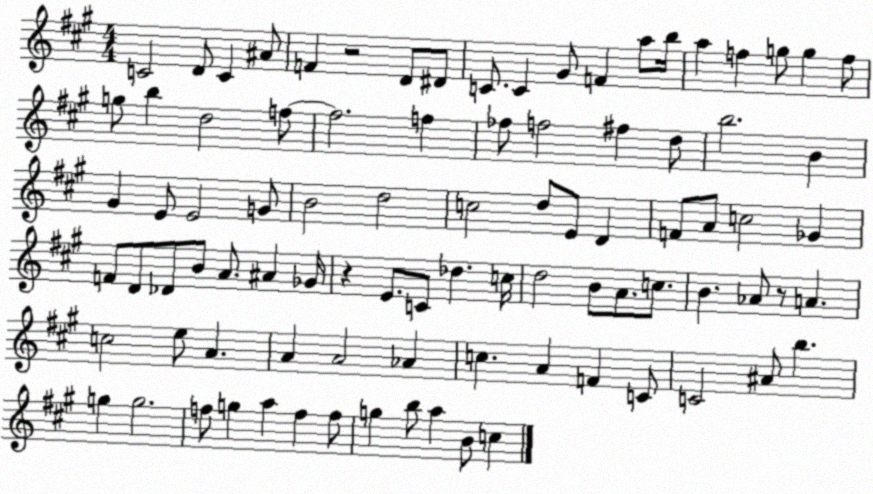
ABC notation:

X:1
T:
M:4/4
L:1/8
K:A
=C4 D =C2 ^A | =F2 z4 D ^D | =C3/2 =C2 G =F2 a b/2 | a2 =f2 =g =g2 =f |
=g b2 d4 =f- | =f6 =f2 | _f =f4 ^f2 d | b6 B2 |
G2 E E4 =G | B4 d4 | =c4 d E D2 | =F A =c4 _G2 |
=F D _D B A3/2 ^A2 _G/2 | z2 E3/2 =C _d3 =c/2 | d4 B A3/2 =c3/2 | B3 _A z =A3 |
=c4 e A3 | A2 A4 _A2 | =c3 A2 =F2 =C | =C4 ^A b3 |
=g2 =g6 | =f =g2 a2 =f2 =f | =g2 b a2 B =c2 |]